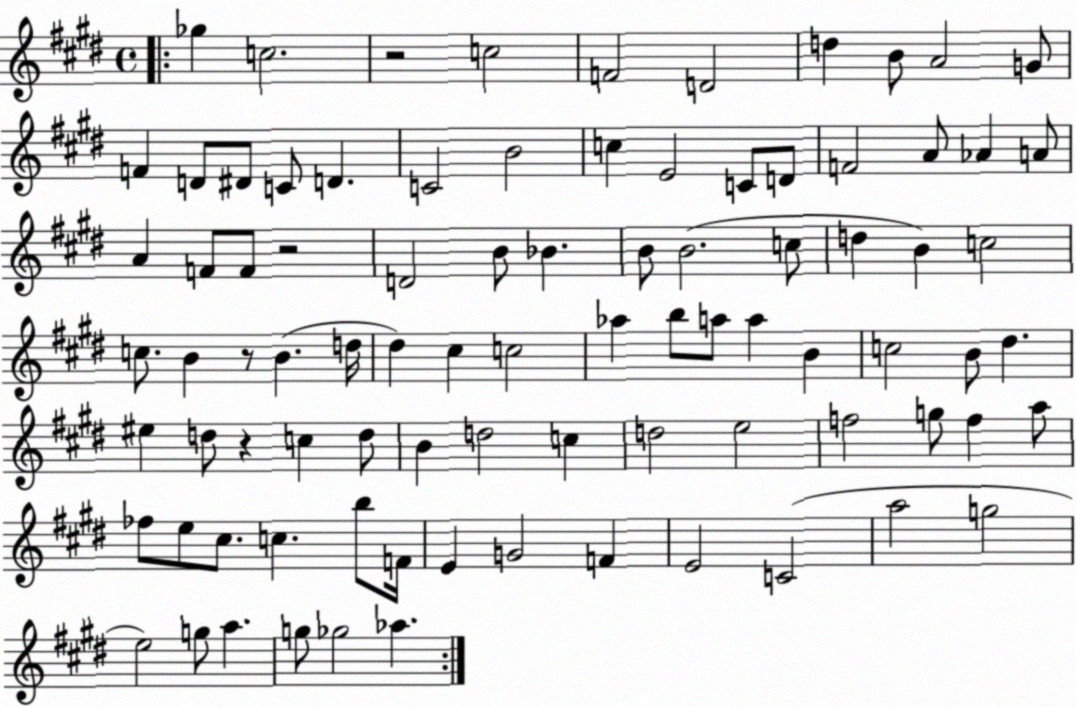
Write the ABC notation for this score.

X:1
T:
M:C
L:1/8
K:E
|: _g2 =c6 | z4 =c4 | =F4 =D4 | =d2 B A4 =G |
=F2 =D ^D =C =D3 | =C4 B4 | =c2 E4 =C =D | =F4 A _A2 =A |
A2 =F =F z4 | =D4 B _B3 | B (B6 =c | =d2 B2) =c4 |
=c3/2 B2 z (B3 =d/2 | d2) c2 =c4 | _a2 b =a =a2 B2 | =c4 B d3 |
^e2 =d z2 =c2 =d | B2 =d4 =c2 | =d4 e4 | =f4 =g =f2 a |
_f e c3/2 =c3 b =F/2 | E2 =G4 =F2 | E4 (=C4 | a4 =g4 |
e4) =g a3 | =g _g4 _a3 :|